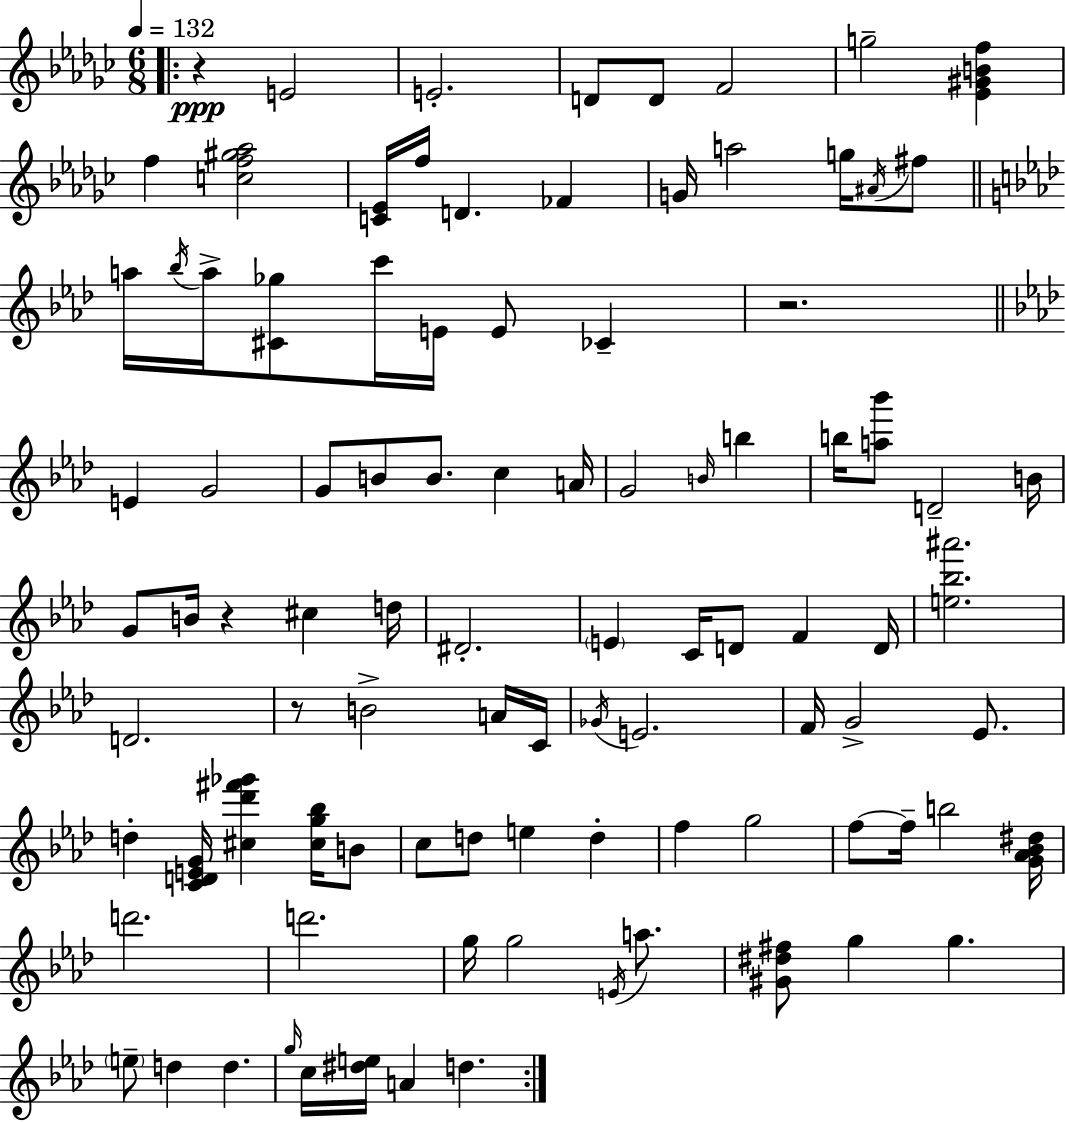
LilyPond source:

{
  \clef treble
  \numericTimeSignature
  \time 6/8
  \key ees \minor
  \tempo 4 = 132
  \repeat volta 2 { \bar ".|:" r4\ppp e'2 | e'2.-. | d'8 d'8 f'2 | g''2-- <ees' gis' b' f''>4 | \break f''4 <c'' f'' gis'' aes''>2 | <c' ees'>16 f''16 d'4. fes'4 | g'16 a''2 g''16 \acciaccatura { ais'16 } fis''8 | \bar "||" \break \key f \minor a''16 \acciaccatura { bes''16 } a''16-> <cis' ges''>8 c'''16 e'16 e'8 ces'4-- | r2. | \bar "||" \break \key f \minor e'4 g'2 | g'8 b'8 b'8. c''4 a'16 | g'2 \grace { b'16 } b''4 | b''16 <a'' bes'''>8 d'2-- b'16 | \break g'8 b'16 r4 cis''4 d''16 | dis'2.-. | \parenthesize e'4 c'16 d'8 f'4 d'16 | <e'' bes'' ais'''>2. | \break d'2. | r8 b'2-> a'16 c'16 | \acciaccatura { ges'16 } e'2. | f'16 g'2-> ees'8. | \break d''4-. <c' d' e' g'>16 <cis'' des''' fis''' ges'''>4 <cis'' g'' bes''>16 b'8 | c''8 d''8 e''4 d''4-. | f''4 g''2 | f''8~ f''16-- b''2 <g' aes' bes' dis''>16 | \break d'''2. | d'''2. | g''16 g''2 \acciaccatura { e'16 } a''8. | <gis' dis'' fis''>8 g''4 g''4. | \break \parenthesize e''8-- d''4 d''4. | \grace { g''16 } c''16 <dis'' e''>16 a'4 d''4. | }
}